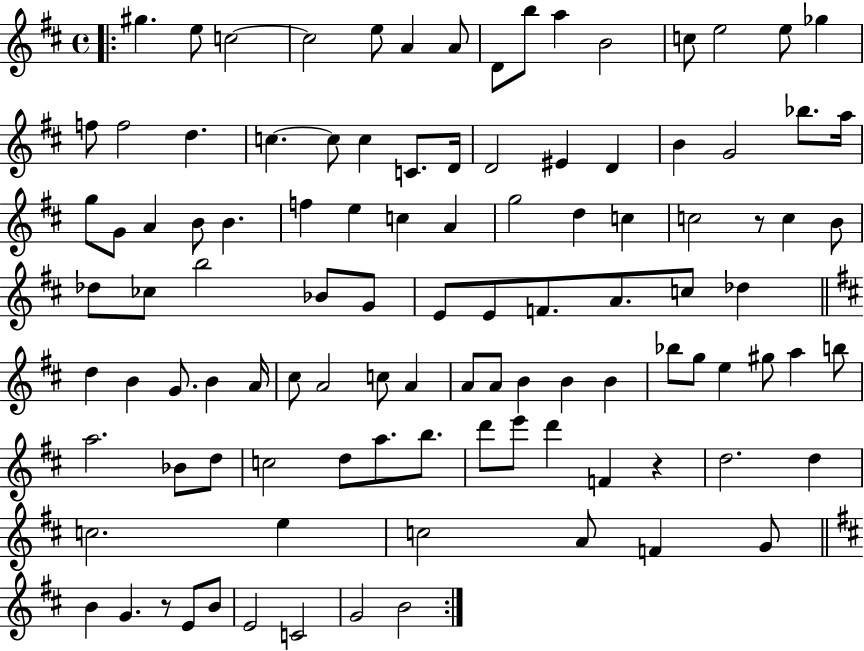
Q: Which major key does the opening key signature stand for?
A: D major